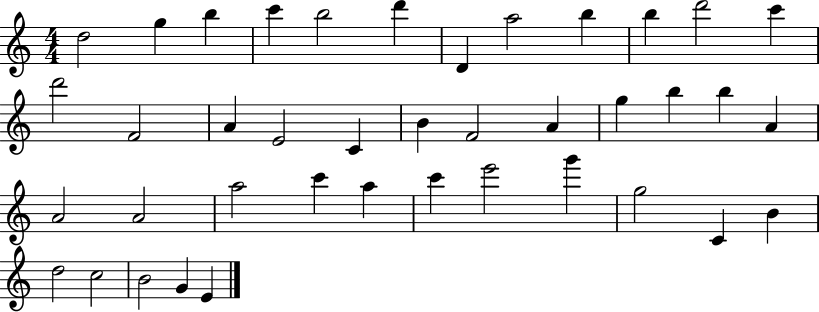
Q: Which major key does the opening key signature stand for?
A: C major